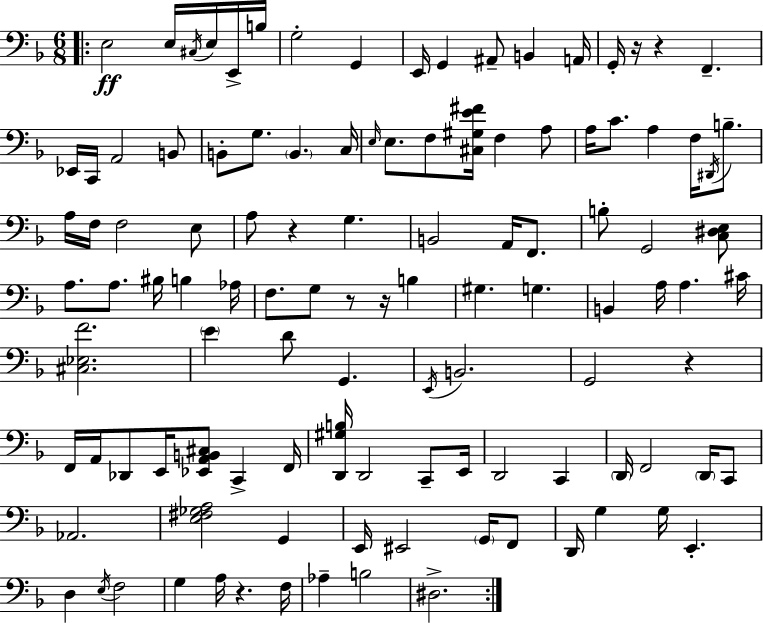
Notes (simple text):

E3/h E3/s {C#3/s} E3/s E2/s B3/s G3/h G2/q E2/s G2/q A#2/e B2/q A2/s G2/s R/s R/q F2/q. Eb2/s C2/s A2/h B2/e B2/e G3/e. B2/q. C3/s {E3/s} E3/e. F3/e [C#3,G#3,E4,F#4]/s F3/q A3/e A3/s C4/e. A3/q F3/s {D#2/s} B3/e. A3/s F3/s F3/h E3/e A3/e R/q G3/q. B2/h A2/s F2/e. B3/e G2/h [C3,D#3,E3]/e A3/e. A3/e. B#3/s B3/q Ab3/s F3/e. G3/e R/e R/s B3/q G#3/q. G3/q. B2/q A3/s A3/q. C#4/s [C#3,Eb3,F4]/h. E4/q D4/e G2/q. {E2/s} B2/h. G2/h R/q F2/s A2/s Db2/e E2/s [Eb2,A2,B2,C#3]/e C2/q F2/s [D2,G#3,B3]/s D2/h C2/e E2/s D2/h C2/q D2/s F2/h D2/s C2/e Ab2/h. [E3,F#3,Gb3,A3]/h G2/q E2/s E#2/h G2/s F2/e D2/s G3/q G3/s E2/q. D3/q {E3/s} F3/h G3/q A3/s R/q. F3/s Ab3/q B3/h D#3/h.